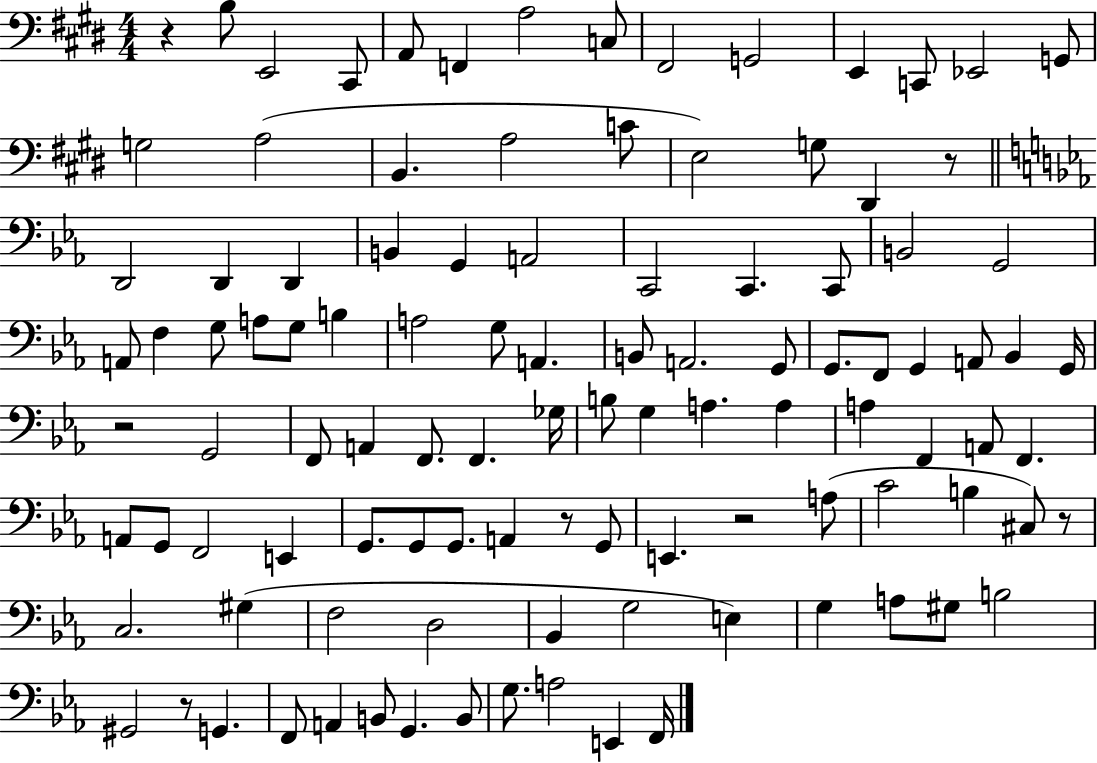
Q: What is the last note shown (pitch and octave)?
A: F2